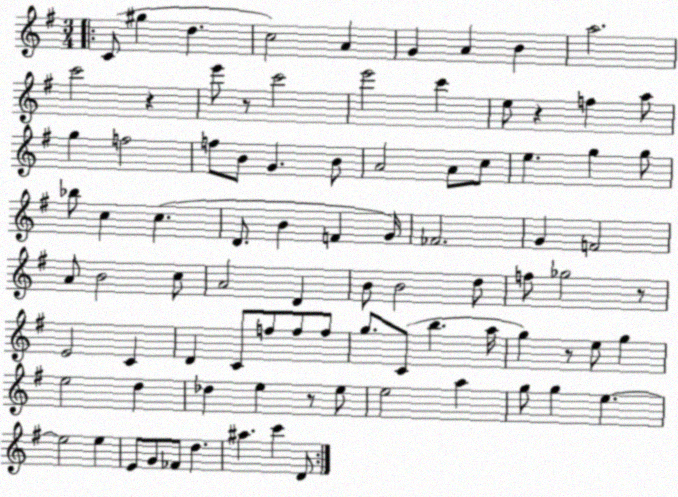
X:1
T:
M:3/4
L:1/8
K:G
|: (C ^g2 d3 | c4) A2 | G2 A2 B2 | a6 |
c'4 z2 | e' z c'4 | e'4 c'2 | e z2 =f2 a |
g2 =f4 | =f B G3 B | A4 A c | e3 g2 g |
_b c2 (c3 | D3/2 B2 =F2 G/2) | _F6 | G2 =F4 |
A B4 c | A4 D2 | B B4 d | =f _g4 z |
E4 C2 | D2 C =f =f =f | g3/2 (C b3 a/2 | g2) z e g2 |
e4 d2 | _d2 e2 z e | e4 a2 | g g2 e3- |
e4 e2 | E G _F d3 | ^a3 c'2 D :|